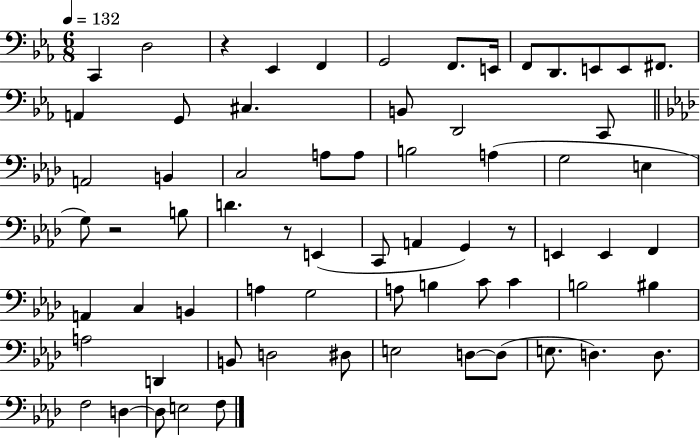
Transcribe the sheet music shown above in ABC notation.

X:1
T:
M:6/8
L:1/8
Q:1/4=132
K:Eb clef=bass
C,,2 D,4 | z2 E,,2 F,,2 | G,,4 F,,3/2 =E,,/2 | F,, D,,3/2 =E,, =E,, ^F,,3/2 |
=A,,2 G,, ^C,3 | =B,, D,,4 C,, ||
K:Ab clef=bass
=A,,4 =B,,2 | C,4 =A, =A, | =B,4 (=A,2 | G,4 =E,2 |
G,) z4 =B, | =D3 z (=E,,2 | C,, =A,,2 G,,2) z | =E,,2 =E,,2 F,,2 |
=A,,2 C,2 =B,,2 | =A,2 G,4 | =A, =B,2 C C2 | =B,4 ^B,2 |
=A,4 =D,,2 | =B,, =D,4 ^D, | =E,4 =D,- (=D, | =E,3/2 =D,3) =D,3/2 |
F,4 =D,2- | =D, =E,4 F, |]